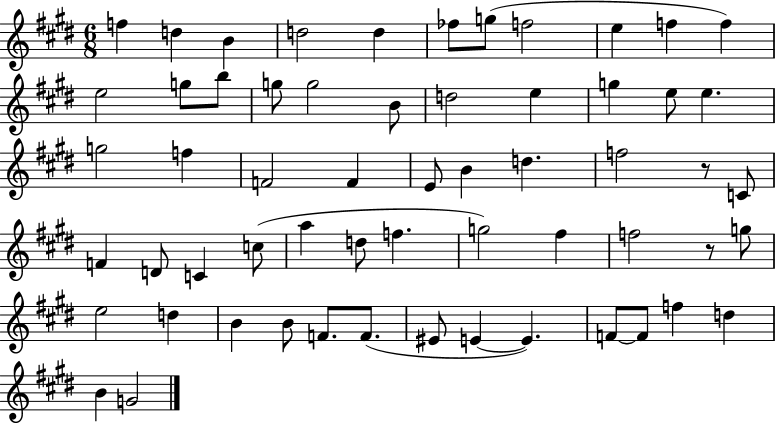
{
  \clef treble
  \numericTimeSignature
  \time 6/8
  \key e \major
  f''4 d''4 b'4 | d''2 d''4 | fes''8 g''8( f''2 | e''4 f''4 f''4) | \break e''2 g''8 b''8 | g''8 g''2 b'8 | d''2 e''4 | g''4 e''8 e''4. | \break g''2 f''4 | f'2 f'4 | e'8 b'4 d''4. | f''2 r8 c'8 | \break f'4 d'8 c'4 c''8( | a''4 d''8 f''4. | g''2) fis''4 | f''2 r8 g''8 | \break e''2 d''4 | b'4 b'8 f'8. f'8.( | eis'8 e'4~ e'4.) | f'8~ f'8 f''4 d''4 | \break b'4 g'2 | \bar "|."
}